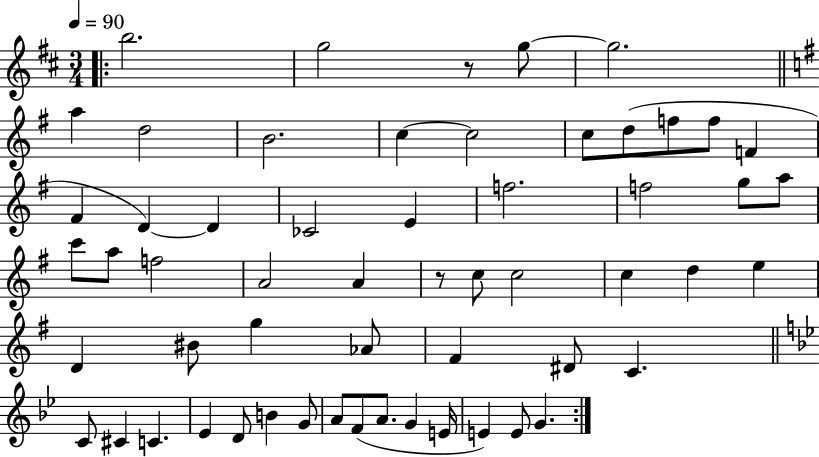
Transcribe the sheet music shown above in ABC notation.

X:1
T:
M:3/4
L:1/8
Q:1/4=90
K:D
|: b6 | g4 z g- | g6 ||
K:Em
a2 d4 | B6 | c2- c4 | c (d =f =f =F2 |
F2 D2-) D2 | _C4 E2 | =f6 | =f4 g a |
c' a =f4 | A4 A2 | z c c4 | c2 d2 e2 |
D2 ^B g2 _A | F2 ^D C3 ||
K:Gm
C ^C2 =C3 | E2 D =B2 G | A (F A3/2 G2 =E/2 | =E2) =E G3 :|